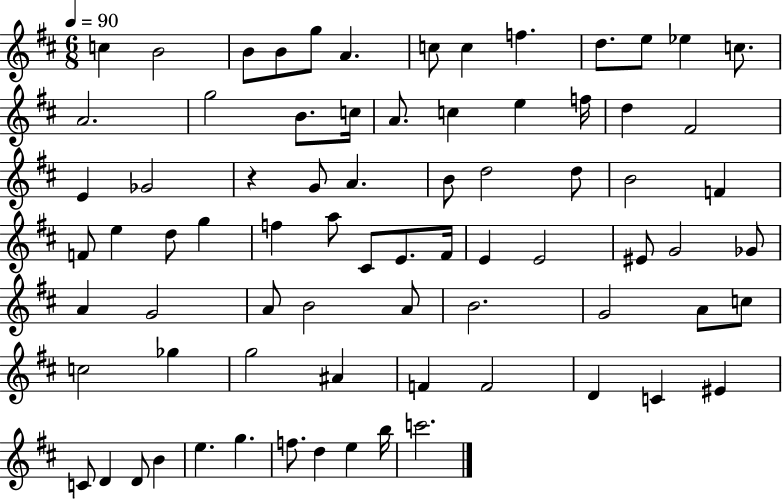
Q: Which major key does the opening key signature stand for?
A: D major